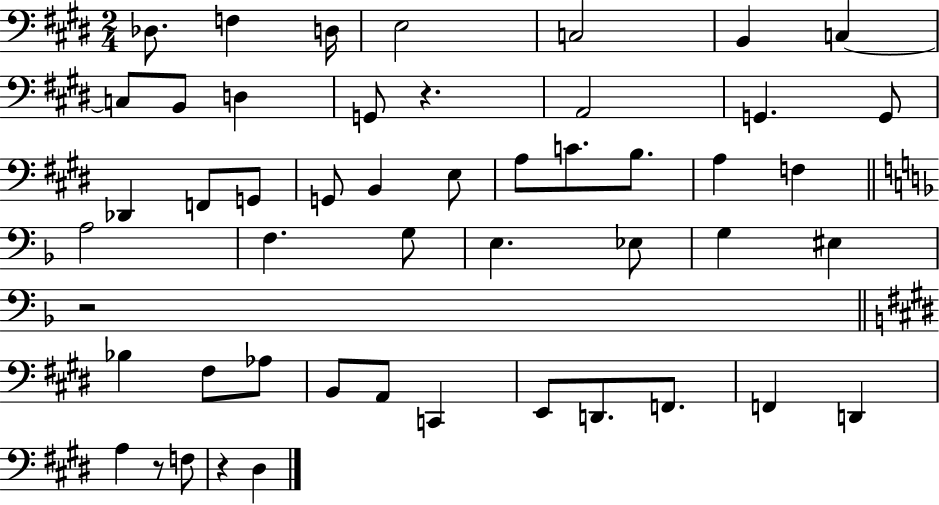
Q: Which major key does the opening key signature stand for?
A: E major